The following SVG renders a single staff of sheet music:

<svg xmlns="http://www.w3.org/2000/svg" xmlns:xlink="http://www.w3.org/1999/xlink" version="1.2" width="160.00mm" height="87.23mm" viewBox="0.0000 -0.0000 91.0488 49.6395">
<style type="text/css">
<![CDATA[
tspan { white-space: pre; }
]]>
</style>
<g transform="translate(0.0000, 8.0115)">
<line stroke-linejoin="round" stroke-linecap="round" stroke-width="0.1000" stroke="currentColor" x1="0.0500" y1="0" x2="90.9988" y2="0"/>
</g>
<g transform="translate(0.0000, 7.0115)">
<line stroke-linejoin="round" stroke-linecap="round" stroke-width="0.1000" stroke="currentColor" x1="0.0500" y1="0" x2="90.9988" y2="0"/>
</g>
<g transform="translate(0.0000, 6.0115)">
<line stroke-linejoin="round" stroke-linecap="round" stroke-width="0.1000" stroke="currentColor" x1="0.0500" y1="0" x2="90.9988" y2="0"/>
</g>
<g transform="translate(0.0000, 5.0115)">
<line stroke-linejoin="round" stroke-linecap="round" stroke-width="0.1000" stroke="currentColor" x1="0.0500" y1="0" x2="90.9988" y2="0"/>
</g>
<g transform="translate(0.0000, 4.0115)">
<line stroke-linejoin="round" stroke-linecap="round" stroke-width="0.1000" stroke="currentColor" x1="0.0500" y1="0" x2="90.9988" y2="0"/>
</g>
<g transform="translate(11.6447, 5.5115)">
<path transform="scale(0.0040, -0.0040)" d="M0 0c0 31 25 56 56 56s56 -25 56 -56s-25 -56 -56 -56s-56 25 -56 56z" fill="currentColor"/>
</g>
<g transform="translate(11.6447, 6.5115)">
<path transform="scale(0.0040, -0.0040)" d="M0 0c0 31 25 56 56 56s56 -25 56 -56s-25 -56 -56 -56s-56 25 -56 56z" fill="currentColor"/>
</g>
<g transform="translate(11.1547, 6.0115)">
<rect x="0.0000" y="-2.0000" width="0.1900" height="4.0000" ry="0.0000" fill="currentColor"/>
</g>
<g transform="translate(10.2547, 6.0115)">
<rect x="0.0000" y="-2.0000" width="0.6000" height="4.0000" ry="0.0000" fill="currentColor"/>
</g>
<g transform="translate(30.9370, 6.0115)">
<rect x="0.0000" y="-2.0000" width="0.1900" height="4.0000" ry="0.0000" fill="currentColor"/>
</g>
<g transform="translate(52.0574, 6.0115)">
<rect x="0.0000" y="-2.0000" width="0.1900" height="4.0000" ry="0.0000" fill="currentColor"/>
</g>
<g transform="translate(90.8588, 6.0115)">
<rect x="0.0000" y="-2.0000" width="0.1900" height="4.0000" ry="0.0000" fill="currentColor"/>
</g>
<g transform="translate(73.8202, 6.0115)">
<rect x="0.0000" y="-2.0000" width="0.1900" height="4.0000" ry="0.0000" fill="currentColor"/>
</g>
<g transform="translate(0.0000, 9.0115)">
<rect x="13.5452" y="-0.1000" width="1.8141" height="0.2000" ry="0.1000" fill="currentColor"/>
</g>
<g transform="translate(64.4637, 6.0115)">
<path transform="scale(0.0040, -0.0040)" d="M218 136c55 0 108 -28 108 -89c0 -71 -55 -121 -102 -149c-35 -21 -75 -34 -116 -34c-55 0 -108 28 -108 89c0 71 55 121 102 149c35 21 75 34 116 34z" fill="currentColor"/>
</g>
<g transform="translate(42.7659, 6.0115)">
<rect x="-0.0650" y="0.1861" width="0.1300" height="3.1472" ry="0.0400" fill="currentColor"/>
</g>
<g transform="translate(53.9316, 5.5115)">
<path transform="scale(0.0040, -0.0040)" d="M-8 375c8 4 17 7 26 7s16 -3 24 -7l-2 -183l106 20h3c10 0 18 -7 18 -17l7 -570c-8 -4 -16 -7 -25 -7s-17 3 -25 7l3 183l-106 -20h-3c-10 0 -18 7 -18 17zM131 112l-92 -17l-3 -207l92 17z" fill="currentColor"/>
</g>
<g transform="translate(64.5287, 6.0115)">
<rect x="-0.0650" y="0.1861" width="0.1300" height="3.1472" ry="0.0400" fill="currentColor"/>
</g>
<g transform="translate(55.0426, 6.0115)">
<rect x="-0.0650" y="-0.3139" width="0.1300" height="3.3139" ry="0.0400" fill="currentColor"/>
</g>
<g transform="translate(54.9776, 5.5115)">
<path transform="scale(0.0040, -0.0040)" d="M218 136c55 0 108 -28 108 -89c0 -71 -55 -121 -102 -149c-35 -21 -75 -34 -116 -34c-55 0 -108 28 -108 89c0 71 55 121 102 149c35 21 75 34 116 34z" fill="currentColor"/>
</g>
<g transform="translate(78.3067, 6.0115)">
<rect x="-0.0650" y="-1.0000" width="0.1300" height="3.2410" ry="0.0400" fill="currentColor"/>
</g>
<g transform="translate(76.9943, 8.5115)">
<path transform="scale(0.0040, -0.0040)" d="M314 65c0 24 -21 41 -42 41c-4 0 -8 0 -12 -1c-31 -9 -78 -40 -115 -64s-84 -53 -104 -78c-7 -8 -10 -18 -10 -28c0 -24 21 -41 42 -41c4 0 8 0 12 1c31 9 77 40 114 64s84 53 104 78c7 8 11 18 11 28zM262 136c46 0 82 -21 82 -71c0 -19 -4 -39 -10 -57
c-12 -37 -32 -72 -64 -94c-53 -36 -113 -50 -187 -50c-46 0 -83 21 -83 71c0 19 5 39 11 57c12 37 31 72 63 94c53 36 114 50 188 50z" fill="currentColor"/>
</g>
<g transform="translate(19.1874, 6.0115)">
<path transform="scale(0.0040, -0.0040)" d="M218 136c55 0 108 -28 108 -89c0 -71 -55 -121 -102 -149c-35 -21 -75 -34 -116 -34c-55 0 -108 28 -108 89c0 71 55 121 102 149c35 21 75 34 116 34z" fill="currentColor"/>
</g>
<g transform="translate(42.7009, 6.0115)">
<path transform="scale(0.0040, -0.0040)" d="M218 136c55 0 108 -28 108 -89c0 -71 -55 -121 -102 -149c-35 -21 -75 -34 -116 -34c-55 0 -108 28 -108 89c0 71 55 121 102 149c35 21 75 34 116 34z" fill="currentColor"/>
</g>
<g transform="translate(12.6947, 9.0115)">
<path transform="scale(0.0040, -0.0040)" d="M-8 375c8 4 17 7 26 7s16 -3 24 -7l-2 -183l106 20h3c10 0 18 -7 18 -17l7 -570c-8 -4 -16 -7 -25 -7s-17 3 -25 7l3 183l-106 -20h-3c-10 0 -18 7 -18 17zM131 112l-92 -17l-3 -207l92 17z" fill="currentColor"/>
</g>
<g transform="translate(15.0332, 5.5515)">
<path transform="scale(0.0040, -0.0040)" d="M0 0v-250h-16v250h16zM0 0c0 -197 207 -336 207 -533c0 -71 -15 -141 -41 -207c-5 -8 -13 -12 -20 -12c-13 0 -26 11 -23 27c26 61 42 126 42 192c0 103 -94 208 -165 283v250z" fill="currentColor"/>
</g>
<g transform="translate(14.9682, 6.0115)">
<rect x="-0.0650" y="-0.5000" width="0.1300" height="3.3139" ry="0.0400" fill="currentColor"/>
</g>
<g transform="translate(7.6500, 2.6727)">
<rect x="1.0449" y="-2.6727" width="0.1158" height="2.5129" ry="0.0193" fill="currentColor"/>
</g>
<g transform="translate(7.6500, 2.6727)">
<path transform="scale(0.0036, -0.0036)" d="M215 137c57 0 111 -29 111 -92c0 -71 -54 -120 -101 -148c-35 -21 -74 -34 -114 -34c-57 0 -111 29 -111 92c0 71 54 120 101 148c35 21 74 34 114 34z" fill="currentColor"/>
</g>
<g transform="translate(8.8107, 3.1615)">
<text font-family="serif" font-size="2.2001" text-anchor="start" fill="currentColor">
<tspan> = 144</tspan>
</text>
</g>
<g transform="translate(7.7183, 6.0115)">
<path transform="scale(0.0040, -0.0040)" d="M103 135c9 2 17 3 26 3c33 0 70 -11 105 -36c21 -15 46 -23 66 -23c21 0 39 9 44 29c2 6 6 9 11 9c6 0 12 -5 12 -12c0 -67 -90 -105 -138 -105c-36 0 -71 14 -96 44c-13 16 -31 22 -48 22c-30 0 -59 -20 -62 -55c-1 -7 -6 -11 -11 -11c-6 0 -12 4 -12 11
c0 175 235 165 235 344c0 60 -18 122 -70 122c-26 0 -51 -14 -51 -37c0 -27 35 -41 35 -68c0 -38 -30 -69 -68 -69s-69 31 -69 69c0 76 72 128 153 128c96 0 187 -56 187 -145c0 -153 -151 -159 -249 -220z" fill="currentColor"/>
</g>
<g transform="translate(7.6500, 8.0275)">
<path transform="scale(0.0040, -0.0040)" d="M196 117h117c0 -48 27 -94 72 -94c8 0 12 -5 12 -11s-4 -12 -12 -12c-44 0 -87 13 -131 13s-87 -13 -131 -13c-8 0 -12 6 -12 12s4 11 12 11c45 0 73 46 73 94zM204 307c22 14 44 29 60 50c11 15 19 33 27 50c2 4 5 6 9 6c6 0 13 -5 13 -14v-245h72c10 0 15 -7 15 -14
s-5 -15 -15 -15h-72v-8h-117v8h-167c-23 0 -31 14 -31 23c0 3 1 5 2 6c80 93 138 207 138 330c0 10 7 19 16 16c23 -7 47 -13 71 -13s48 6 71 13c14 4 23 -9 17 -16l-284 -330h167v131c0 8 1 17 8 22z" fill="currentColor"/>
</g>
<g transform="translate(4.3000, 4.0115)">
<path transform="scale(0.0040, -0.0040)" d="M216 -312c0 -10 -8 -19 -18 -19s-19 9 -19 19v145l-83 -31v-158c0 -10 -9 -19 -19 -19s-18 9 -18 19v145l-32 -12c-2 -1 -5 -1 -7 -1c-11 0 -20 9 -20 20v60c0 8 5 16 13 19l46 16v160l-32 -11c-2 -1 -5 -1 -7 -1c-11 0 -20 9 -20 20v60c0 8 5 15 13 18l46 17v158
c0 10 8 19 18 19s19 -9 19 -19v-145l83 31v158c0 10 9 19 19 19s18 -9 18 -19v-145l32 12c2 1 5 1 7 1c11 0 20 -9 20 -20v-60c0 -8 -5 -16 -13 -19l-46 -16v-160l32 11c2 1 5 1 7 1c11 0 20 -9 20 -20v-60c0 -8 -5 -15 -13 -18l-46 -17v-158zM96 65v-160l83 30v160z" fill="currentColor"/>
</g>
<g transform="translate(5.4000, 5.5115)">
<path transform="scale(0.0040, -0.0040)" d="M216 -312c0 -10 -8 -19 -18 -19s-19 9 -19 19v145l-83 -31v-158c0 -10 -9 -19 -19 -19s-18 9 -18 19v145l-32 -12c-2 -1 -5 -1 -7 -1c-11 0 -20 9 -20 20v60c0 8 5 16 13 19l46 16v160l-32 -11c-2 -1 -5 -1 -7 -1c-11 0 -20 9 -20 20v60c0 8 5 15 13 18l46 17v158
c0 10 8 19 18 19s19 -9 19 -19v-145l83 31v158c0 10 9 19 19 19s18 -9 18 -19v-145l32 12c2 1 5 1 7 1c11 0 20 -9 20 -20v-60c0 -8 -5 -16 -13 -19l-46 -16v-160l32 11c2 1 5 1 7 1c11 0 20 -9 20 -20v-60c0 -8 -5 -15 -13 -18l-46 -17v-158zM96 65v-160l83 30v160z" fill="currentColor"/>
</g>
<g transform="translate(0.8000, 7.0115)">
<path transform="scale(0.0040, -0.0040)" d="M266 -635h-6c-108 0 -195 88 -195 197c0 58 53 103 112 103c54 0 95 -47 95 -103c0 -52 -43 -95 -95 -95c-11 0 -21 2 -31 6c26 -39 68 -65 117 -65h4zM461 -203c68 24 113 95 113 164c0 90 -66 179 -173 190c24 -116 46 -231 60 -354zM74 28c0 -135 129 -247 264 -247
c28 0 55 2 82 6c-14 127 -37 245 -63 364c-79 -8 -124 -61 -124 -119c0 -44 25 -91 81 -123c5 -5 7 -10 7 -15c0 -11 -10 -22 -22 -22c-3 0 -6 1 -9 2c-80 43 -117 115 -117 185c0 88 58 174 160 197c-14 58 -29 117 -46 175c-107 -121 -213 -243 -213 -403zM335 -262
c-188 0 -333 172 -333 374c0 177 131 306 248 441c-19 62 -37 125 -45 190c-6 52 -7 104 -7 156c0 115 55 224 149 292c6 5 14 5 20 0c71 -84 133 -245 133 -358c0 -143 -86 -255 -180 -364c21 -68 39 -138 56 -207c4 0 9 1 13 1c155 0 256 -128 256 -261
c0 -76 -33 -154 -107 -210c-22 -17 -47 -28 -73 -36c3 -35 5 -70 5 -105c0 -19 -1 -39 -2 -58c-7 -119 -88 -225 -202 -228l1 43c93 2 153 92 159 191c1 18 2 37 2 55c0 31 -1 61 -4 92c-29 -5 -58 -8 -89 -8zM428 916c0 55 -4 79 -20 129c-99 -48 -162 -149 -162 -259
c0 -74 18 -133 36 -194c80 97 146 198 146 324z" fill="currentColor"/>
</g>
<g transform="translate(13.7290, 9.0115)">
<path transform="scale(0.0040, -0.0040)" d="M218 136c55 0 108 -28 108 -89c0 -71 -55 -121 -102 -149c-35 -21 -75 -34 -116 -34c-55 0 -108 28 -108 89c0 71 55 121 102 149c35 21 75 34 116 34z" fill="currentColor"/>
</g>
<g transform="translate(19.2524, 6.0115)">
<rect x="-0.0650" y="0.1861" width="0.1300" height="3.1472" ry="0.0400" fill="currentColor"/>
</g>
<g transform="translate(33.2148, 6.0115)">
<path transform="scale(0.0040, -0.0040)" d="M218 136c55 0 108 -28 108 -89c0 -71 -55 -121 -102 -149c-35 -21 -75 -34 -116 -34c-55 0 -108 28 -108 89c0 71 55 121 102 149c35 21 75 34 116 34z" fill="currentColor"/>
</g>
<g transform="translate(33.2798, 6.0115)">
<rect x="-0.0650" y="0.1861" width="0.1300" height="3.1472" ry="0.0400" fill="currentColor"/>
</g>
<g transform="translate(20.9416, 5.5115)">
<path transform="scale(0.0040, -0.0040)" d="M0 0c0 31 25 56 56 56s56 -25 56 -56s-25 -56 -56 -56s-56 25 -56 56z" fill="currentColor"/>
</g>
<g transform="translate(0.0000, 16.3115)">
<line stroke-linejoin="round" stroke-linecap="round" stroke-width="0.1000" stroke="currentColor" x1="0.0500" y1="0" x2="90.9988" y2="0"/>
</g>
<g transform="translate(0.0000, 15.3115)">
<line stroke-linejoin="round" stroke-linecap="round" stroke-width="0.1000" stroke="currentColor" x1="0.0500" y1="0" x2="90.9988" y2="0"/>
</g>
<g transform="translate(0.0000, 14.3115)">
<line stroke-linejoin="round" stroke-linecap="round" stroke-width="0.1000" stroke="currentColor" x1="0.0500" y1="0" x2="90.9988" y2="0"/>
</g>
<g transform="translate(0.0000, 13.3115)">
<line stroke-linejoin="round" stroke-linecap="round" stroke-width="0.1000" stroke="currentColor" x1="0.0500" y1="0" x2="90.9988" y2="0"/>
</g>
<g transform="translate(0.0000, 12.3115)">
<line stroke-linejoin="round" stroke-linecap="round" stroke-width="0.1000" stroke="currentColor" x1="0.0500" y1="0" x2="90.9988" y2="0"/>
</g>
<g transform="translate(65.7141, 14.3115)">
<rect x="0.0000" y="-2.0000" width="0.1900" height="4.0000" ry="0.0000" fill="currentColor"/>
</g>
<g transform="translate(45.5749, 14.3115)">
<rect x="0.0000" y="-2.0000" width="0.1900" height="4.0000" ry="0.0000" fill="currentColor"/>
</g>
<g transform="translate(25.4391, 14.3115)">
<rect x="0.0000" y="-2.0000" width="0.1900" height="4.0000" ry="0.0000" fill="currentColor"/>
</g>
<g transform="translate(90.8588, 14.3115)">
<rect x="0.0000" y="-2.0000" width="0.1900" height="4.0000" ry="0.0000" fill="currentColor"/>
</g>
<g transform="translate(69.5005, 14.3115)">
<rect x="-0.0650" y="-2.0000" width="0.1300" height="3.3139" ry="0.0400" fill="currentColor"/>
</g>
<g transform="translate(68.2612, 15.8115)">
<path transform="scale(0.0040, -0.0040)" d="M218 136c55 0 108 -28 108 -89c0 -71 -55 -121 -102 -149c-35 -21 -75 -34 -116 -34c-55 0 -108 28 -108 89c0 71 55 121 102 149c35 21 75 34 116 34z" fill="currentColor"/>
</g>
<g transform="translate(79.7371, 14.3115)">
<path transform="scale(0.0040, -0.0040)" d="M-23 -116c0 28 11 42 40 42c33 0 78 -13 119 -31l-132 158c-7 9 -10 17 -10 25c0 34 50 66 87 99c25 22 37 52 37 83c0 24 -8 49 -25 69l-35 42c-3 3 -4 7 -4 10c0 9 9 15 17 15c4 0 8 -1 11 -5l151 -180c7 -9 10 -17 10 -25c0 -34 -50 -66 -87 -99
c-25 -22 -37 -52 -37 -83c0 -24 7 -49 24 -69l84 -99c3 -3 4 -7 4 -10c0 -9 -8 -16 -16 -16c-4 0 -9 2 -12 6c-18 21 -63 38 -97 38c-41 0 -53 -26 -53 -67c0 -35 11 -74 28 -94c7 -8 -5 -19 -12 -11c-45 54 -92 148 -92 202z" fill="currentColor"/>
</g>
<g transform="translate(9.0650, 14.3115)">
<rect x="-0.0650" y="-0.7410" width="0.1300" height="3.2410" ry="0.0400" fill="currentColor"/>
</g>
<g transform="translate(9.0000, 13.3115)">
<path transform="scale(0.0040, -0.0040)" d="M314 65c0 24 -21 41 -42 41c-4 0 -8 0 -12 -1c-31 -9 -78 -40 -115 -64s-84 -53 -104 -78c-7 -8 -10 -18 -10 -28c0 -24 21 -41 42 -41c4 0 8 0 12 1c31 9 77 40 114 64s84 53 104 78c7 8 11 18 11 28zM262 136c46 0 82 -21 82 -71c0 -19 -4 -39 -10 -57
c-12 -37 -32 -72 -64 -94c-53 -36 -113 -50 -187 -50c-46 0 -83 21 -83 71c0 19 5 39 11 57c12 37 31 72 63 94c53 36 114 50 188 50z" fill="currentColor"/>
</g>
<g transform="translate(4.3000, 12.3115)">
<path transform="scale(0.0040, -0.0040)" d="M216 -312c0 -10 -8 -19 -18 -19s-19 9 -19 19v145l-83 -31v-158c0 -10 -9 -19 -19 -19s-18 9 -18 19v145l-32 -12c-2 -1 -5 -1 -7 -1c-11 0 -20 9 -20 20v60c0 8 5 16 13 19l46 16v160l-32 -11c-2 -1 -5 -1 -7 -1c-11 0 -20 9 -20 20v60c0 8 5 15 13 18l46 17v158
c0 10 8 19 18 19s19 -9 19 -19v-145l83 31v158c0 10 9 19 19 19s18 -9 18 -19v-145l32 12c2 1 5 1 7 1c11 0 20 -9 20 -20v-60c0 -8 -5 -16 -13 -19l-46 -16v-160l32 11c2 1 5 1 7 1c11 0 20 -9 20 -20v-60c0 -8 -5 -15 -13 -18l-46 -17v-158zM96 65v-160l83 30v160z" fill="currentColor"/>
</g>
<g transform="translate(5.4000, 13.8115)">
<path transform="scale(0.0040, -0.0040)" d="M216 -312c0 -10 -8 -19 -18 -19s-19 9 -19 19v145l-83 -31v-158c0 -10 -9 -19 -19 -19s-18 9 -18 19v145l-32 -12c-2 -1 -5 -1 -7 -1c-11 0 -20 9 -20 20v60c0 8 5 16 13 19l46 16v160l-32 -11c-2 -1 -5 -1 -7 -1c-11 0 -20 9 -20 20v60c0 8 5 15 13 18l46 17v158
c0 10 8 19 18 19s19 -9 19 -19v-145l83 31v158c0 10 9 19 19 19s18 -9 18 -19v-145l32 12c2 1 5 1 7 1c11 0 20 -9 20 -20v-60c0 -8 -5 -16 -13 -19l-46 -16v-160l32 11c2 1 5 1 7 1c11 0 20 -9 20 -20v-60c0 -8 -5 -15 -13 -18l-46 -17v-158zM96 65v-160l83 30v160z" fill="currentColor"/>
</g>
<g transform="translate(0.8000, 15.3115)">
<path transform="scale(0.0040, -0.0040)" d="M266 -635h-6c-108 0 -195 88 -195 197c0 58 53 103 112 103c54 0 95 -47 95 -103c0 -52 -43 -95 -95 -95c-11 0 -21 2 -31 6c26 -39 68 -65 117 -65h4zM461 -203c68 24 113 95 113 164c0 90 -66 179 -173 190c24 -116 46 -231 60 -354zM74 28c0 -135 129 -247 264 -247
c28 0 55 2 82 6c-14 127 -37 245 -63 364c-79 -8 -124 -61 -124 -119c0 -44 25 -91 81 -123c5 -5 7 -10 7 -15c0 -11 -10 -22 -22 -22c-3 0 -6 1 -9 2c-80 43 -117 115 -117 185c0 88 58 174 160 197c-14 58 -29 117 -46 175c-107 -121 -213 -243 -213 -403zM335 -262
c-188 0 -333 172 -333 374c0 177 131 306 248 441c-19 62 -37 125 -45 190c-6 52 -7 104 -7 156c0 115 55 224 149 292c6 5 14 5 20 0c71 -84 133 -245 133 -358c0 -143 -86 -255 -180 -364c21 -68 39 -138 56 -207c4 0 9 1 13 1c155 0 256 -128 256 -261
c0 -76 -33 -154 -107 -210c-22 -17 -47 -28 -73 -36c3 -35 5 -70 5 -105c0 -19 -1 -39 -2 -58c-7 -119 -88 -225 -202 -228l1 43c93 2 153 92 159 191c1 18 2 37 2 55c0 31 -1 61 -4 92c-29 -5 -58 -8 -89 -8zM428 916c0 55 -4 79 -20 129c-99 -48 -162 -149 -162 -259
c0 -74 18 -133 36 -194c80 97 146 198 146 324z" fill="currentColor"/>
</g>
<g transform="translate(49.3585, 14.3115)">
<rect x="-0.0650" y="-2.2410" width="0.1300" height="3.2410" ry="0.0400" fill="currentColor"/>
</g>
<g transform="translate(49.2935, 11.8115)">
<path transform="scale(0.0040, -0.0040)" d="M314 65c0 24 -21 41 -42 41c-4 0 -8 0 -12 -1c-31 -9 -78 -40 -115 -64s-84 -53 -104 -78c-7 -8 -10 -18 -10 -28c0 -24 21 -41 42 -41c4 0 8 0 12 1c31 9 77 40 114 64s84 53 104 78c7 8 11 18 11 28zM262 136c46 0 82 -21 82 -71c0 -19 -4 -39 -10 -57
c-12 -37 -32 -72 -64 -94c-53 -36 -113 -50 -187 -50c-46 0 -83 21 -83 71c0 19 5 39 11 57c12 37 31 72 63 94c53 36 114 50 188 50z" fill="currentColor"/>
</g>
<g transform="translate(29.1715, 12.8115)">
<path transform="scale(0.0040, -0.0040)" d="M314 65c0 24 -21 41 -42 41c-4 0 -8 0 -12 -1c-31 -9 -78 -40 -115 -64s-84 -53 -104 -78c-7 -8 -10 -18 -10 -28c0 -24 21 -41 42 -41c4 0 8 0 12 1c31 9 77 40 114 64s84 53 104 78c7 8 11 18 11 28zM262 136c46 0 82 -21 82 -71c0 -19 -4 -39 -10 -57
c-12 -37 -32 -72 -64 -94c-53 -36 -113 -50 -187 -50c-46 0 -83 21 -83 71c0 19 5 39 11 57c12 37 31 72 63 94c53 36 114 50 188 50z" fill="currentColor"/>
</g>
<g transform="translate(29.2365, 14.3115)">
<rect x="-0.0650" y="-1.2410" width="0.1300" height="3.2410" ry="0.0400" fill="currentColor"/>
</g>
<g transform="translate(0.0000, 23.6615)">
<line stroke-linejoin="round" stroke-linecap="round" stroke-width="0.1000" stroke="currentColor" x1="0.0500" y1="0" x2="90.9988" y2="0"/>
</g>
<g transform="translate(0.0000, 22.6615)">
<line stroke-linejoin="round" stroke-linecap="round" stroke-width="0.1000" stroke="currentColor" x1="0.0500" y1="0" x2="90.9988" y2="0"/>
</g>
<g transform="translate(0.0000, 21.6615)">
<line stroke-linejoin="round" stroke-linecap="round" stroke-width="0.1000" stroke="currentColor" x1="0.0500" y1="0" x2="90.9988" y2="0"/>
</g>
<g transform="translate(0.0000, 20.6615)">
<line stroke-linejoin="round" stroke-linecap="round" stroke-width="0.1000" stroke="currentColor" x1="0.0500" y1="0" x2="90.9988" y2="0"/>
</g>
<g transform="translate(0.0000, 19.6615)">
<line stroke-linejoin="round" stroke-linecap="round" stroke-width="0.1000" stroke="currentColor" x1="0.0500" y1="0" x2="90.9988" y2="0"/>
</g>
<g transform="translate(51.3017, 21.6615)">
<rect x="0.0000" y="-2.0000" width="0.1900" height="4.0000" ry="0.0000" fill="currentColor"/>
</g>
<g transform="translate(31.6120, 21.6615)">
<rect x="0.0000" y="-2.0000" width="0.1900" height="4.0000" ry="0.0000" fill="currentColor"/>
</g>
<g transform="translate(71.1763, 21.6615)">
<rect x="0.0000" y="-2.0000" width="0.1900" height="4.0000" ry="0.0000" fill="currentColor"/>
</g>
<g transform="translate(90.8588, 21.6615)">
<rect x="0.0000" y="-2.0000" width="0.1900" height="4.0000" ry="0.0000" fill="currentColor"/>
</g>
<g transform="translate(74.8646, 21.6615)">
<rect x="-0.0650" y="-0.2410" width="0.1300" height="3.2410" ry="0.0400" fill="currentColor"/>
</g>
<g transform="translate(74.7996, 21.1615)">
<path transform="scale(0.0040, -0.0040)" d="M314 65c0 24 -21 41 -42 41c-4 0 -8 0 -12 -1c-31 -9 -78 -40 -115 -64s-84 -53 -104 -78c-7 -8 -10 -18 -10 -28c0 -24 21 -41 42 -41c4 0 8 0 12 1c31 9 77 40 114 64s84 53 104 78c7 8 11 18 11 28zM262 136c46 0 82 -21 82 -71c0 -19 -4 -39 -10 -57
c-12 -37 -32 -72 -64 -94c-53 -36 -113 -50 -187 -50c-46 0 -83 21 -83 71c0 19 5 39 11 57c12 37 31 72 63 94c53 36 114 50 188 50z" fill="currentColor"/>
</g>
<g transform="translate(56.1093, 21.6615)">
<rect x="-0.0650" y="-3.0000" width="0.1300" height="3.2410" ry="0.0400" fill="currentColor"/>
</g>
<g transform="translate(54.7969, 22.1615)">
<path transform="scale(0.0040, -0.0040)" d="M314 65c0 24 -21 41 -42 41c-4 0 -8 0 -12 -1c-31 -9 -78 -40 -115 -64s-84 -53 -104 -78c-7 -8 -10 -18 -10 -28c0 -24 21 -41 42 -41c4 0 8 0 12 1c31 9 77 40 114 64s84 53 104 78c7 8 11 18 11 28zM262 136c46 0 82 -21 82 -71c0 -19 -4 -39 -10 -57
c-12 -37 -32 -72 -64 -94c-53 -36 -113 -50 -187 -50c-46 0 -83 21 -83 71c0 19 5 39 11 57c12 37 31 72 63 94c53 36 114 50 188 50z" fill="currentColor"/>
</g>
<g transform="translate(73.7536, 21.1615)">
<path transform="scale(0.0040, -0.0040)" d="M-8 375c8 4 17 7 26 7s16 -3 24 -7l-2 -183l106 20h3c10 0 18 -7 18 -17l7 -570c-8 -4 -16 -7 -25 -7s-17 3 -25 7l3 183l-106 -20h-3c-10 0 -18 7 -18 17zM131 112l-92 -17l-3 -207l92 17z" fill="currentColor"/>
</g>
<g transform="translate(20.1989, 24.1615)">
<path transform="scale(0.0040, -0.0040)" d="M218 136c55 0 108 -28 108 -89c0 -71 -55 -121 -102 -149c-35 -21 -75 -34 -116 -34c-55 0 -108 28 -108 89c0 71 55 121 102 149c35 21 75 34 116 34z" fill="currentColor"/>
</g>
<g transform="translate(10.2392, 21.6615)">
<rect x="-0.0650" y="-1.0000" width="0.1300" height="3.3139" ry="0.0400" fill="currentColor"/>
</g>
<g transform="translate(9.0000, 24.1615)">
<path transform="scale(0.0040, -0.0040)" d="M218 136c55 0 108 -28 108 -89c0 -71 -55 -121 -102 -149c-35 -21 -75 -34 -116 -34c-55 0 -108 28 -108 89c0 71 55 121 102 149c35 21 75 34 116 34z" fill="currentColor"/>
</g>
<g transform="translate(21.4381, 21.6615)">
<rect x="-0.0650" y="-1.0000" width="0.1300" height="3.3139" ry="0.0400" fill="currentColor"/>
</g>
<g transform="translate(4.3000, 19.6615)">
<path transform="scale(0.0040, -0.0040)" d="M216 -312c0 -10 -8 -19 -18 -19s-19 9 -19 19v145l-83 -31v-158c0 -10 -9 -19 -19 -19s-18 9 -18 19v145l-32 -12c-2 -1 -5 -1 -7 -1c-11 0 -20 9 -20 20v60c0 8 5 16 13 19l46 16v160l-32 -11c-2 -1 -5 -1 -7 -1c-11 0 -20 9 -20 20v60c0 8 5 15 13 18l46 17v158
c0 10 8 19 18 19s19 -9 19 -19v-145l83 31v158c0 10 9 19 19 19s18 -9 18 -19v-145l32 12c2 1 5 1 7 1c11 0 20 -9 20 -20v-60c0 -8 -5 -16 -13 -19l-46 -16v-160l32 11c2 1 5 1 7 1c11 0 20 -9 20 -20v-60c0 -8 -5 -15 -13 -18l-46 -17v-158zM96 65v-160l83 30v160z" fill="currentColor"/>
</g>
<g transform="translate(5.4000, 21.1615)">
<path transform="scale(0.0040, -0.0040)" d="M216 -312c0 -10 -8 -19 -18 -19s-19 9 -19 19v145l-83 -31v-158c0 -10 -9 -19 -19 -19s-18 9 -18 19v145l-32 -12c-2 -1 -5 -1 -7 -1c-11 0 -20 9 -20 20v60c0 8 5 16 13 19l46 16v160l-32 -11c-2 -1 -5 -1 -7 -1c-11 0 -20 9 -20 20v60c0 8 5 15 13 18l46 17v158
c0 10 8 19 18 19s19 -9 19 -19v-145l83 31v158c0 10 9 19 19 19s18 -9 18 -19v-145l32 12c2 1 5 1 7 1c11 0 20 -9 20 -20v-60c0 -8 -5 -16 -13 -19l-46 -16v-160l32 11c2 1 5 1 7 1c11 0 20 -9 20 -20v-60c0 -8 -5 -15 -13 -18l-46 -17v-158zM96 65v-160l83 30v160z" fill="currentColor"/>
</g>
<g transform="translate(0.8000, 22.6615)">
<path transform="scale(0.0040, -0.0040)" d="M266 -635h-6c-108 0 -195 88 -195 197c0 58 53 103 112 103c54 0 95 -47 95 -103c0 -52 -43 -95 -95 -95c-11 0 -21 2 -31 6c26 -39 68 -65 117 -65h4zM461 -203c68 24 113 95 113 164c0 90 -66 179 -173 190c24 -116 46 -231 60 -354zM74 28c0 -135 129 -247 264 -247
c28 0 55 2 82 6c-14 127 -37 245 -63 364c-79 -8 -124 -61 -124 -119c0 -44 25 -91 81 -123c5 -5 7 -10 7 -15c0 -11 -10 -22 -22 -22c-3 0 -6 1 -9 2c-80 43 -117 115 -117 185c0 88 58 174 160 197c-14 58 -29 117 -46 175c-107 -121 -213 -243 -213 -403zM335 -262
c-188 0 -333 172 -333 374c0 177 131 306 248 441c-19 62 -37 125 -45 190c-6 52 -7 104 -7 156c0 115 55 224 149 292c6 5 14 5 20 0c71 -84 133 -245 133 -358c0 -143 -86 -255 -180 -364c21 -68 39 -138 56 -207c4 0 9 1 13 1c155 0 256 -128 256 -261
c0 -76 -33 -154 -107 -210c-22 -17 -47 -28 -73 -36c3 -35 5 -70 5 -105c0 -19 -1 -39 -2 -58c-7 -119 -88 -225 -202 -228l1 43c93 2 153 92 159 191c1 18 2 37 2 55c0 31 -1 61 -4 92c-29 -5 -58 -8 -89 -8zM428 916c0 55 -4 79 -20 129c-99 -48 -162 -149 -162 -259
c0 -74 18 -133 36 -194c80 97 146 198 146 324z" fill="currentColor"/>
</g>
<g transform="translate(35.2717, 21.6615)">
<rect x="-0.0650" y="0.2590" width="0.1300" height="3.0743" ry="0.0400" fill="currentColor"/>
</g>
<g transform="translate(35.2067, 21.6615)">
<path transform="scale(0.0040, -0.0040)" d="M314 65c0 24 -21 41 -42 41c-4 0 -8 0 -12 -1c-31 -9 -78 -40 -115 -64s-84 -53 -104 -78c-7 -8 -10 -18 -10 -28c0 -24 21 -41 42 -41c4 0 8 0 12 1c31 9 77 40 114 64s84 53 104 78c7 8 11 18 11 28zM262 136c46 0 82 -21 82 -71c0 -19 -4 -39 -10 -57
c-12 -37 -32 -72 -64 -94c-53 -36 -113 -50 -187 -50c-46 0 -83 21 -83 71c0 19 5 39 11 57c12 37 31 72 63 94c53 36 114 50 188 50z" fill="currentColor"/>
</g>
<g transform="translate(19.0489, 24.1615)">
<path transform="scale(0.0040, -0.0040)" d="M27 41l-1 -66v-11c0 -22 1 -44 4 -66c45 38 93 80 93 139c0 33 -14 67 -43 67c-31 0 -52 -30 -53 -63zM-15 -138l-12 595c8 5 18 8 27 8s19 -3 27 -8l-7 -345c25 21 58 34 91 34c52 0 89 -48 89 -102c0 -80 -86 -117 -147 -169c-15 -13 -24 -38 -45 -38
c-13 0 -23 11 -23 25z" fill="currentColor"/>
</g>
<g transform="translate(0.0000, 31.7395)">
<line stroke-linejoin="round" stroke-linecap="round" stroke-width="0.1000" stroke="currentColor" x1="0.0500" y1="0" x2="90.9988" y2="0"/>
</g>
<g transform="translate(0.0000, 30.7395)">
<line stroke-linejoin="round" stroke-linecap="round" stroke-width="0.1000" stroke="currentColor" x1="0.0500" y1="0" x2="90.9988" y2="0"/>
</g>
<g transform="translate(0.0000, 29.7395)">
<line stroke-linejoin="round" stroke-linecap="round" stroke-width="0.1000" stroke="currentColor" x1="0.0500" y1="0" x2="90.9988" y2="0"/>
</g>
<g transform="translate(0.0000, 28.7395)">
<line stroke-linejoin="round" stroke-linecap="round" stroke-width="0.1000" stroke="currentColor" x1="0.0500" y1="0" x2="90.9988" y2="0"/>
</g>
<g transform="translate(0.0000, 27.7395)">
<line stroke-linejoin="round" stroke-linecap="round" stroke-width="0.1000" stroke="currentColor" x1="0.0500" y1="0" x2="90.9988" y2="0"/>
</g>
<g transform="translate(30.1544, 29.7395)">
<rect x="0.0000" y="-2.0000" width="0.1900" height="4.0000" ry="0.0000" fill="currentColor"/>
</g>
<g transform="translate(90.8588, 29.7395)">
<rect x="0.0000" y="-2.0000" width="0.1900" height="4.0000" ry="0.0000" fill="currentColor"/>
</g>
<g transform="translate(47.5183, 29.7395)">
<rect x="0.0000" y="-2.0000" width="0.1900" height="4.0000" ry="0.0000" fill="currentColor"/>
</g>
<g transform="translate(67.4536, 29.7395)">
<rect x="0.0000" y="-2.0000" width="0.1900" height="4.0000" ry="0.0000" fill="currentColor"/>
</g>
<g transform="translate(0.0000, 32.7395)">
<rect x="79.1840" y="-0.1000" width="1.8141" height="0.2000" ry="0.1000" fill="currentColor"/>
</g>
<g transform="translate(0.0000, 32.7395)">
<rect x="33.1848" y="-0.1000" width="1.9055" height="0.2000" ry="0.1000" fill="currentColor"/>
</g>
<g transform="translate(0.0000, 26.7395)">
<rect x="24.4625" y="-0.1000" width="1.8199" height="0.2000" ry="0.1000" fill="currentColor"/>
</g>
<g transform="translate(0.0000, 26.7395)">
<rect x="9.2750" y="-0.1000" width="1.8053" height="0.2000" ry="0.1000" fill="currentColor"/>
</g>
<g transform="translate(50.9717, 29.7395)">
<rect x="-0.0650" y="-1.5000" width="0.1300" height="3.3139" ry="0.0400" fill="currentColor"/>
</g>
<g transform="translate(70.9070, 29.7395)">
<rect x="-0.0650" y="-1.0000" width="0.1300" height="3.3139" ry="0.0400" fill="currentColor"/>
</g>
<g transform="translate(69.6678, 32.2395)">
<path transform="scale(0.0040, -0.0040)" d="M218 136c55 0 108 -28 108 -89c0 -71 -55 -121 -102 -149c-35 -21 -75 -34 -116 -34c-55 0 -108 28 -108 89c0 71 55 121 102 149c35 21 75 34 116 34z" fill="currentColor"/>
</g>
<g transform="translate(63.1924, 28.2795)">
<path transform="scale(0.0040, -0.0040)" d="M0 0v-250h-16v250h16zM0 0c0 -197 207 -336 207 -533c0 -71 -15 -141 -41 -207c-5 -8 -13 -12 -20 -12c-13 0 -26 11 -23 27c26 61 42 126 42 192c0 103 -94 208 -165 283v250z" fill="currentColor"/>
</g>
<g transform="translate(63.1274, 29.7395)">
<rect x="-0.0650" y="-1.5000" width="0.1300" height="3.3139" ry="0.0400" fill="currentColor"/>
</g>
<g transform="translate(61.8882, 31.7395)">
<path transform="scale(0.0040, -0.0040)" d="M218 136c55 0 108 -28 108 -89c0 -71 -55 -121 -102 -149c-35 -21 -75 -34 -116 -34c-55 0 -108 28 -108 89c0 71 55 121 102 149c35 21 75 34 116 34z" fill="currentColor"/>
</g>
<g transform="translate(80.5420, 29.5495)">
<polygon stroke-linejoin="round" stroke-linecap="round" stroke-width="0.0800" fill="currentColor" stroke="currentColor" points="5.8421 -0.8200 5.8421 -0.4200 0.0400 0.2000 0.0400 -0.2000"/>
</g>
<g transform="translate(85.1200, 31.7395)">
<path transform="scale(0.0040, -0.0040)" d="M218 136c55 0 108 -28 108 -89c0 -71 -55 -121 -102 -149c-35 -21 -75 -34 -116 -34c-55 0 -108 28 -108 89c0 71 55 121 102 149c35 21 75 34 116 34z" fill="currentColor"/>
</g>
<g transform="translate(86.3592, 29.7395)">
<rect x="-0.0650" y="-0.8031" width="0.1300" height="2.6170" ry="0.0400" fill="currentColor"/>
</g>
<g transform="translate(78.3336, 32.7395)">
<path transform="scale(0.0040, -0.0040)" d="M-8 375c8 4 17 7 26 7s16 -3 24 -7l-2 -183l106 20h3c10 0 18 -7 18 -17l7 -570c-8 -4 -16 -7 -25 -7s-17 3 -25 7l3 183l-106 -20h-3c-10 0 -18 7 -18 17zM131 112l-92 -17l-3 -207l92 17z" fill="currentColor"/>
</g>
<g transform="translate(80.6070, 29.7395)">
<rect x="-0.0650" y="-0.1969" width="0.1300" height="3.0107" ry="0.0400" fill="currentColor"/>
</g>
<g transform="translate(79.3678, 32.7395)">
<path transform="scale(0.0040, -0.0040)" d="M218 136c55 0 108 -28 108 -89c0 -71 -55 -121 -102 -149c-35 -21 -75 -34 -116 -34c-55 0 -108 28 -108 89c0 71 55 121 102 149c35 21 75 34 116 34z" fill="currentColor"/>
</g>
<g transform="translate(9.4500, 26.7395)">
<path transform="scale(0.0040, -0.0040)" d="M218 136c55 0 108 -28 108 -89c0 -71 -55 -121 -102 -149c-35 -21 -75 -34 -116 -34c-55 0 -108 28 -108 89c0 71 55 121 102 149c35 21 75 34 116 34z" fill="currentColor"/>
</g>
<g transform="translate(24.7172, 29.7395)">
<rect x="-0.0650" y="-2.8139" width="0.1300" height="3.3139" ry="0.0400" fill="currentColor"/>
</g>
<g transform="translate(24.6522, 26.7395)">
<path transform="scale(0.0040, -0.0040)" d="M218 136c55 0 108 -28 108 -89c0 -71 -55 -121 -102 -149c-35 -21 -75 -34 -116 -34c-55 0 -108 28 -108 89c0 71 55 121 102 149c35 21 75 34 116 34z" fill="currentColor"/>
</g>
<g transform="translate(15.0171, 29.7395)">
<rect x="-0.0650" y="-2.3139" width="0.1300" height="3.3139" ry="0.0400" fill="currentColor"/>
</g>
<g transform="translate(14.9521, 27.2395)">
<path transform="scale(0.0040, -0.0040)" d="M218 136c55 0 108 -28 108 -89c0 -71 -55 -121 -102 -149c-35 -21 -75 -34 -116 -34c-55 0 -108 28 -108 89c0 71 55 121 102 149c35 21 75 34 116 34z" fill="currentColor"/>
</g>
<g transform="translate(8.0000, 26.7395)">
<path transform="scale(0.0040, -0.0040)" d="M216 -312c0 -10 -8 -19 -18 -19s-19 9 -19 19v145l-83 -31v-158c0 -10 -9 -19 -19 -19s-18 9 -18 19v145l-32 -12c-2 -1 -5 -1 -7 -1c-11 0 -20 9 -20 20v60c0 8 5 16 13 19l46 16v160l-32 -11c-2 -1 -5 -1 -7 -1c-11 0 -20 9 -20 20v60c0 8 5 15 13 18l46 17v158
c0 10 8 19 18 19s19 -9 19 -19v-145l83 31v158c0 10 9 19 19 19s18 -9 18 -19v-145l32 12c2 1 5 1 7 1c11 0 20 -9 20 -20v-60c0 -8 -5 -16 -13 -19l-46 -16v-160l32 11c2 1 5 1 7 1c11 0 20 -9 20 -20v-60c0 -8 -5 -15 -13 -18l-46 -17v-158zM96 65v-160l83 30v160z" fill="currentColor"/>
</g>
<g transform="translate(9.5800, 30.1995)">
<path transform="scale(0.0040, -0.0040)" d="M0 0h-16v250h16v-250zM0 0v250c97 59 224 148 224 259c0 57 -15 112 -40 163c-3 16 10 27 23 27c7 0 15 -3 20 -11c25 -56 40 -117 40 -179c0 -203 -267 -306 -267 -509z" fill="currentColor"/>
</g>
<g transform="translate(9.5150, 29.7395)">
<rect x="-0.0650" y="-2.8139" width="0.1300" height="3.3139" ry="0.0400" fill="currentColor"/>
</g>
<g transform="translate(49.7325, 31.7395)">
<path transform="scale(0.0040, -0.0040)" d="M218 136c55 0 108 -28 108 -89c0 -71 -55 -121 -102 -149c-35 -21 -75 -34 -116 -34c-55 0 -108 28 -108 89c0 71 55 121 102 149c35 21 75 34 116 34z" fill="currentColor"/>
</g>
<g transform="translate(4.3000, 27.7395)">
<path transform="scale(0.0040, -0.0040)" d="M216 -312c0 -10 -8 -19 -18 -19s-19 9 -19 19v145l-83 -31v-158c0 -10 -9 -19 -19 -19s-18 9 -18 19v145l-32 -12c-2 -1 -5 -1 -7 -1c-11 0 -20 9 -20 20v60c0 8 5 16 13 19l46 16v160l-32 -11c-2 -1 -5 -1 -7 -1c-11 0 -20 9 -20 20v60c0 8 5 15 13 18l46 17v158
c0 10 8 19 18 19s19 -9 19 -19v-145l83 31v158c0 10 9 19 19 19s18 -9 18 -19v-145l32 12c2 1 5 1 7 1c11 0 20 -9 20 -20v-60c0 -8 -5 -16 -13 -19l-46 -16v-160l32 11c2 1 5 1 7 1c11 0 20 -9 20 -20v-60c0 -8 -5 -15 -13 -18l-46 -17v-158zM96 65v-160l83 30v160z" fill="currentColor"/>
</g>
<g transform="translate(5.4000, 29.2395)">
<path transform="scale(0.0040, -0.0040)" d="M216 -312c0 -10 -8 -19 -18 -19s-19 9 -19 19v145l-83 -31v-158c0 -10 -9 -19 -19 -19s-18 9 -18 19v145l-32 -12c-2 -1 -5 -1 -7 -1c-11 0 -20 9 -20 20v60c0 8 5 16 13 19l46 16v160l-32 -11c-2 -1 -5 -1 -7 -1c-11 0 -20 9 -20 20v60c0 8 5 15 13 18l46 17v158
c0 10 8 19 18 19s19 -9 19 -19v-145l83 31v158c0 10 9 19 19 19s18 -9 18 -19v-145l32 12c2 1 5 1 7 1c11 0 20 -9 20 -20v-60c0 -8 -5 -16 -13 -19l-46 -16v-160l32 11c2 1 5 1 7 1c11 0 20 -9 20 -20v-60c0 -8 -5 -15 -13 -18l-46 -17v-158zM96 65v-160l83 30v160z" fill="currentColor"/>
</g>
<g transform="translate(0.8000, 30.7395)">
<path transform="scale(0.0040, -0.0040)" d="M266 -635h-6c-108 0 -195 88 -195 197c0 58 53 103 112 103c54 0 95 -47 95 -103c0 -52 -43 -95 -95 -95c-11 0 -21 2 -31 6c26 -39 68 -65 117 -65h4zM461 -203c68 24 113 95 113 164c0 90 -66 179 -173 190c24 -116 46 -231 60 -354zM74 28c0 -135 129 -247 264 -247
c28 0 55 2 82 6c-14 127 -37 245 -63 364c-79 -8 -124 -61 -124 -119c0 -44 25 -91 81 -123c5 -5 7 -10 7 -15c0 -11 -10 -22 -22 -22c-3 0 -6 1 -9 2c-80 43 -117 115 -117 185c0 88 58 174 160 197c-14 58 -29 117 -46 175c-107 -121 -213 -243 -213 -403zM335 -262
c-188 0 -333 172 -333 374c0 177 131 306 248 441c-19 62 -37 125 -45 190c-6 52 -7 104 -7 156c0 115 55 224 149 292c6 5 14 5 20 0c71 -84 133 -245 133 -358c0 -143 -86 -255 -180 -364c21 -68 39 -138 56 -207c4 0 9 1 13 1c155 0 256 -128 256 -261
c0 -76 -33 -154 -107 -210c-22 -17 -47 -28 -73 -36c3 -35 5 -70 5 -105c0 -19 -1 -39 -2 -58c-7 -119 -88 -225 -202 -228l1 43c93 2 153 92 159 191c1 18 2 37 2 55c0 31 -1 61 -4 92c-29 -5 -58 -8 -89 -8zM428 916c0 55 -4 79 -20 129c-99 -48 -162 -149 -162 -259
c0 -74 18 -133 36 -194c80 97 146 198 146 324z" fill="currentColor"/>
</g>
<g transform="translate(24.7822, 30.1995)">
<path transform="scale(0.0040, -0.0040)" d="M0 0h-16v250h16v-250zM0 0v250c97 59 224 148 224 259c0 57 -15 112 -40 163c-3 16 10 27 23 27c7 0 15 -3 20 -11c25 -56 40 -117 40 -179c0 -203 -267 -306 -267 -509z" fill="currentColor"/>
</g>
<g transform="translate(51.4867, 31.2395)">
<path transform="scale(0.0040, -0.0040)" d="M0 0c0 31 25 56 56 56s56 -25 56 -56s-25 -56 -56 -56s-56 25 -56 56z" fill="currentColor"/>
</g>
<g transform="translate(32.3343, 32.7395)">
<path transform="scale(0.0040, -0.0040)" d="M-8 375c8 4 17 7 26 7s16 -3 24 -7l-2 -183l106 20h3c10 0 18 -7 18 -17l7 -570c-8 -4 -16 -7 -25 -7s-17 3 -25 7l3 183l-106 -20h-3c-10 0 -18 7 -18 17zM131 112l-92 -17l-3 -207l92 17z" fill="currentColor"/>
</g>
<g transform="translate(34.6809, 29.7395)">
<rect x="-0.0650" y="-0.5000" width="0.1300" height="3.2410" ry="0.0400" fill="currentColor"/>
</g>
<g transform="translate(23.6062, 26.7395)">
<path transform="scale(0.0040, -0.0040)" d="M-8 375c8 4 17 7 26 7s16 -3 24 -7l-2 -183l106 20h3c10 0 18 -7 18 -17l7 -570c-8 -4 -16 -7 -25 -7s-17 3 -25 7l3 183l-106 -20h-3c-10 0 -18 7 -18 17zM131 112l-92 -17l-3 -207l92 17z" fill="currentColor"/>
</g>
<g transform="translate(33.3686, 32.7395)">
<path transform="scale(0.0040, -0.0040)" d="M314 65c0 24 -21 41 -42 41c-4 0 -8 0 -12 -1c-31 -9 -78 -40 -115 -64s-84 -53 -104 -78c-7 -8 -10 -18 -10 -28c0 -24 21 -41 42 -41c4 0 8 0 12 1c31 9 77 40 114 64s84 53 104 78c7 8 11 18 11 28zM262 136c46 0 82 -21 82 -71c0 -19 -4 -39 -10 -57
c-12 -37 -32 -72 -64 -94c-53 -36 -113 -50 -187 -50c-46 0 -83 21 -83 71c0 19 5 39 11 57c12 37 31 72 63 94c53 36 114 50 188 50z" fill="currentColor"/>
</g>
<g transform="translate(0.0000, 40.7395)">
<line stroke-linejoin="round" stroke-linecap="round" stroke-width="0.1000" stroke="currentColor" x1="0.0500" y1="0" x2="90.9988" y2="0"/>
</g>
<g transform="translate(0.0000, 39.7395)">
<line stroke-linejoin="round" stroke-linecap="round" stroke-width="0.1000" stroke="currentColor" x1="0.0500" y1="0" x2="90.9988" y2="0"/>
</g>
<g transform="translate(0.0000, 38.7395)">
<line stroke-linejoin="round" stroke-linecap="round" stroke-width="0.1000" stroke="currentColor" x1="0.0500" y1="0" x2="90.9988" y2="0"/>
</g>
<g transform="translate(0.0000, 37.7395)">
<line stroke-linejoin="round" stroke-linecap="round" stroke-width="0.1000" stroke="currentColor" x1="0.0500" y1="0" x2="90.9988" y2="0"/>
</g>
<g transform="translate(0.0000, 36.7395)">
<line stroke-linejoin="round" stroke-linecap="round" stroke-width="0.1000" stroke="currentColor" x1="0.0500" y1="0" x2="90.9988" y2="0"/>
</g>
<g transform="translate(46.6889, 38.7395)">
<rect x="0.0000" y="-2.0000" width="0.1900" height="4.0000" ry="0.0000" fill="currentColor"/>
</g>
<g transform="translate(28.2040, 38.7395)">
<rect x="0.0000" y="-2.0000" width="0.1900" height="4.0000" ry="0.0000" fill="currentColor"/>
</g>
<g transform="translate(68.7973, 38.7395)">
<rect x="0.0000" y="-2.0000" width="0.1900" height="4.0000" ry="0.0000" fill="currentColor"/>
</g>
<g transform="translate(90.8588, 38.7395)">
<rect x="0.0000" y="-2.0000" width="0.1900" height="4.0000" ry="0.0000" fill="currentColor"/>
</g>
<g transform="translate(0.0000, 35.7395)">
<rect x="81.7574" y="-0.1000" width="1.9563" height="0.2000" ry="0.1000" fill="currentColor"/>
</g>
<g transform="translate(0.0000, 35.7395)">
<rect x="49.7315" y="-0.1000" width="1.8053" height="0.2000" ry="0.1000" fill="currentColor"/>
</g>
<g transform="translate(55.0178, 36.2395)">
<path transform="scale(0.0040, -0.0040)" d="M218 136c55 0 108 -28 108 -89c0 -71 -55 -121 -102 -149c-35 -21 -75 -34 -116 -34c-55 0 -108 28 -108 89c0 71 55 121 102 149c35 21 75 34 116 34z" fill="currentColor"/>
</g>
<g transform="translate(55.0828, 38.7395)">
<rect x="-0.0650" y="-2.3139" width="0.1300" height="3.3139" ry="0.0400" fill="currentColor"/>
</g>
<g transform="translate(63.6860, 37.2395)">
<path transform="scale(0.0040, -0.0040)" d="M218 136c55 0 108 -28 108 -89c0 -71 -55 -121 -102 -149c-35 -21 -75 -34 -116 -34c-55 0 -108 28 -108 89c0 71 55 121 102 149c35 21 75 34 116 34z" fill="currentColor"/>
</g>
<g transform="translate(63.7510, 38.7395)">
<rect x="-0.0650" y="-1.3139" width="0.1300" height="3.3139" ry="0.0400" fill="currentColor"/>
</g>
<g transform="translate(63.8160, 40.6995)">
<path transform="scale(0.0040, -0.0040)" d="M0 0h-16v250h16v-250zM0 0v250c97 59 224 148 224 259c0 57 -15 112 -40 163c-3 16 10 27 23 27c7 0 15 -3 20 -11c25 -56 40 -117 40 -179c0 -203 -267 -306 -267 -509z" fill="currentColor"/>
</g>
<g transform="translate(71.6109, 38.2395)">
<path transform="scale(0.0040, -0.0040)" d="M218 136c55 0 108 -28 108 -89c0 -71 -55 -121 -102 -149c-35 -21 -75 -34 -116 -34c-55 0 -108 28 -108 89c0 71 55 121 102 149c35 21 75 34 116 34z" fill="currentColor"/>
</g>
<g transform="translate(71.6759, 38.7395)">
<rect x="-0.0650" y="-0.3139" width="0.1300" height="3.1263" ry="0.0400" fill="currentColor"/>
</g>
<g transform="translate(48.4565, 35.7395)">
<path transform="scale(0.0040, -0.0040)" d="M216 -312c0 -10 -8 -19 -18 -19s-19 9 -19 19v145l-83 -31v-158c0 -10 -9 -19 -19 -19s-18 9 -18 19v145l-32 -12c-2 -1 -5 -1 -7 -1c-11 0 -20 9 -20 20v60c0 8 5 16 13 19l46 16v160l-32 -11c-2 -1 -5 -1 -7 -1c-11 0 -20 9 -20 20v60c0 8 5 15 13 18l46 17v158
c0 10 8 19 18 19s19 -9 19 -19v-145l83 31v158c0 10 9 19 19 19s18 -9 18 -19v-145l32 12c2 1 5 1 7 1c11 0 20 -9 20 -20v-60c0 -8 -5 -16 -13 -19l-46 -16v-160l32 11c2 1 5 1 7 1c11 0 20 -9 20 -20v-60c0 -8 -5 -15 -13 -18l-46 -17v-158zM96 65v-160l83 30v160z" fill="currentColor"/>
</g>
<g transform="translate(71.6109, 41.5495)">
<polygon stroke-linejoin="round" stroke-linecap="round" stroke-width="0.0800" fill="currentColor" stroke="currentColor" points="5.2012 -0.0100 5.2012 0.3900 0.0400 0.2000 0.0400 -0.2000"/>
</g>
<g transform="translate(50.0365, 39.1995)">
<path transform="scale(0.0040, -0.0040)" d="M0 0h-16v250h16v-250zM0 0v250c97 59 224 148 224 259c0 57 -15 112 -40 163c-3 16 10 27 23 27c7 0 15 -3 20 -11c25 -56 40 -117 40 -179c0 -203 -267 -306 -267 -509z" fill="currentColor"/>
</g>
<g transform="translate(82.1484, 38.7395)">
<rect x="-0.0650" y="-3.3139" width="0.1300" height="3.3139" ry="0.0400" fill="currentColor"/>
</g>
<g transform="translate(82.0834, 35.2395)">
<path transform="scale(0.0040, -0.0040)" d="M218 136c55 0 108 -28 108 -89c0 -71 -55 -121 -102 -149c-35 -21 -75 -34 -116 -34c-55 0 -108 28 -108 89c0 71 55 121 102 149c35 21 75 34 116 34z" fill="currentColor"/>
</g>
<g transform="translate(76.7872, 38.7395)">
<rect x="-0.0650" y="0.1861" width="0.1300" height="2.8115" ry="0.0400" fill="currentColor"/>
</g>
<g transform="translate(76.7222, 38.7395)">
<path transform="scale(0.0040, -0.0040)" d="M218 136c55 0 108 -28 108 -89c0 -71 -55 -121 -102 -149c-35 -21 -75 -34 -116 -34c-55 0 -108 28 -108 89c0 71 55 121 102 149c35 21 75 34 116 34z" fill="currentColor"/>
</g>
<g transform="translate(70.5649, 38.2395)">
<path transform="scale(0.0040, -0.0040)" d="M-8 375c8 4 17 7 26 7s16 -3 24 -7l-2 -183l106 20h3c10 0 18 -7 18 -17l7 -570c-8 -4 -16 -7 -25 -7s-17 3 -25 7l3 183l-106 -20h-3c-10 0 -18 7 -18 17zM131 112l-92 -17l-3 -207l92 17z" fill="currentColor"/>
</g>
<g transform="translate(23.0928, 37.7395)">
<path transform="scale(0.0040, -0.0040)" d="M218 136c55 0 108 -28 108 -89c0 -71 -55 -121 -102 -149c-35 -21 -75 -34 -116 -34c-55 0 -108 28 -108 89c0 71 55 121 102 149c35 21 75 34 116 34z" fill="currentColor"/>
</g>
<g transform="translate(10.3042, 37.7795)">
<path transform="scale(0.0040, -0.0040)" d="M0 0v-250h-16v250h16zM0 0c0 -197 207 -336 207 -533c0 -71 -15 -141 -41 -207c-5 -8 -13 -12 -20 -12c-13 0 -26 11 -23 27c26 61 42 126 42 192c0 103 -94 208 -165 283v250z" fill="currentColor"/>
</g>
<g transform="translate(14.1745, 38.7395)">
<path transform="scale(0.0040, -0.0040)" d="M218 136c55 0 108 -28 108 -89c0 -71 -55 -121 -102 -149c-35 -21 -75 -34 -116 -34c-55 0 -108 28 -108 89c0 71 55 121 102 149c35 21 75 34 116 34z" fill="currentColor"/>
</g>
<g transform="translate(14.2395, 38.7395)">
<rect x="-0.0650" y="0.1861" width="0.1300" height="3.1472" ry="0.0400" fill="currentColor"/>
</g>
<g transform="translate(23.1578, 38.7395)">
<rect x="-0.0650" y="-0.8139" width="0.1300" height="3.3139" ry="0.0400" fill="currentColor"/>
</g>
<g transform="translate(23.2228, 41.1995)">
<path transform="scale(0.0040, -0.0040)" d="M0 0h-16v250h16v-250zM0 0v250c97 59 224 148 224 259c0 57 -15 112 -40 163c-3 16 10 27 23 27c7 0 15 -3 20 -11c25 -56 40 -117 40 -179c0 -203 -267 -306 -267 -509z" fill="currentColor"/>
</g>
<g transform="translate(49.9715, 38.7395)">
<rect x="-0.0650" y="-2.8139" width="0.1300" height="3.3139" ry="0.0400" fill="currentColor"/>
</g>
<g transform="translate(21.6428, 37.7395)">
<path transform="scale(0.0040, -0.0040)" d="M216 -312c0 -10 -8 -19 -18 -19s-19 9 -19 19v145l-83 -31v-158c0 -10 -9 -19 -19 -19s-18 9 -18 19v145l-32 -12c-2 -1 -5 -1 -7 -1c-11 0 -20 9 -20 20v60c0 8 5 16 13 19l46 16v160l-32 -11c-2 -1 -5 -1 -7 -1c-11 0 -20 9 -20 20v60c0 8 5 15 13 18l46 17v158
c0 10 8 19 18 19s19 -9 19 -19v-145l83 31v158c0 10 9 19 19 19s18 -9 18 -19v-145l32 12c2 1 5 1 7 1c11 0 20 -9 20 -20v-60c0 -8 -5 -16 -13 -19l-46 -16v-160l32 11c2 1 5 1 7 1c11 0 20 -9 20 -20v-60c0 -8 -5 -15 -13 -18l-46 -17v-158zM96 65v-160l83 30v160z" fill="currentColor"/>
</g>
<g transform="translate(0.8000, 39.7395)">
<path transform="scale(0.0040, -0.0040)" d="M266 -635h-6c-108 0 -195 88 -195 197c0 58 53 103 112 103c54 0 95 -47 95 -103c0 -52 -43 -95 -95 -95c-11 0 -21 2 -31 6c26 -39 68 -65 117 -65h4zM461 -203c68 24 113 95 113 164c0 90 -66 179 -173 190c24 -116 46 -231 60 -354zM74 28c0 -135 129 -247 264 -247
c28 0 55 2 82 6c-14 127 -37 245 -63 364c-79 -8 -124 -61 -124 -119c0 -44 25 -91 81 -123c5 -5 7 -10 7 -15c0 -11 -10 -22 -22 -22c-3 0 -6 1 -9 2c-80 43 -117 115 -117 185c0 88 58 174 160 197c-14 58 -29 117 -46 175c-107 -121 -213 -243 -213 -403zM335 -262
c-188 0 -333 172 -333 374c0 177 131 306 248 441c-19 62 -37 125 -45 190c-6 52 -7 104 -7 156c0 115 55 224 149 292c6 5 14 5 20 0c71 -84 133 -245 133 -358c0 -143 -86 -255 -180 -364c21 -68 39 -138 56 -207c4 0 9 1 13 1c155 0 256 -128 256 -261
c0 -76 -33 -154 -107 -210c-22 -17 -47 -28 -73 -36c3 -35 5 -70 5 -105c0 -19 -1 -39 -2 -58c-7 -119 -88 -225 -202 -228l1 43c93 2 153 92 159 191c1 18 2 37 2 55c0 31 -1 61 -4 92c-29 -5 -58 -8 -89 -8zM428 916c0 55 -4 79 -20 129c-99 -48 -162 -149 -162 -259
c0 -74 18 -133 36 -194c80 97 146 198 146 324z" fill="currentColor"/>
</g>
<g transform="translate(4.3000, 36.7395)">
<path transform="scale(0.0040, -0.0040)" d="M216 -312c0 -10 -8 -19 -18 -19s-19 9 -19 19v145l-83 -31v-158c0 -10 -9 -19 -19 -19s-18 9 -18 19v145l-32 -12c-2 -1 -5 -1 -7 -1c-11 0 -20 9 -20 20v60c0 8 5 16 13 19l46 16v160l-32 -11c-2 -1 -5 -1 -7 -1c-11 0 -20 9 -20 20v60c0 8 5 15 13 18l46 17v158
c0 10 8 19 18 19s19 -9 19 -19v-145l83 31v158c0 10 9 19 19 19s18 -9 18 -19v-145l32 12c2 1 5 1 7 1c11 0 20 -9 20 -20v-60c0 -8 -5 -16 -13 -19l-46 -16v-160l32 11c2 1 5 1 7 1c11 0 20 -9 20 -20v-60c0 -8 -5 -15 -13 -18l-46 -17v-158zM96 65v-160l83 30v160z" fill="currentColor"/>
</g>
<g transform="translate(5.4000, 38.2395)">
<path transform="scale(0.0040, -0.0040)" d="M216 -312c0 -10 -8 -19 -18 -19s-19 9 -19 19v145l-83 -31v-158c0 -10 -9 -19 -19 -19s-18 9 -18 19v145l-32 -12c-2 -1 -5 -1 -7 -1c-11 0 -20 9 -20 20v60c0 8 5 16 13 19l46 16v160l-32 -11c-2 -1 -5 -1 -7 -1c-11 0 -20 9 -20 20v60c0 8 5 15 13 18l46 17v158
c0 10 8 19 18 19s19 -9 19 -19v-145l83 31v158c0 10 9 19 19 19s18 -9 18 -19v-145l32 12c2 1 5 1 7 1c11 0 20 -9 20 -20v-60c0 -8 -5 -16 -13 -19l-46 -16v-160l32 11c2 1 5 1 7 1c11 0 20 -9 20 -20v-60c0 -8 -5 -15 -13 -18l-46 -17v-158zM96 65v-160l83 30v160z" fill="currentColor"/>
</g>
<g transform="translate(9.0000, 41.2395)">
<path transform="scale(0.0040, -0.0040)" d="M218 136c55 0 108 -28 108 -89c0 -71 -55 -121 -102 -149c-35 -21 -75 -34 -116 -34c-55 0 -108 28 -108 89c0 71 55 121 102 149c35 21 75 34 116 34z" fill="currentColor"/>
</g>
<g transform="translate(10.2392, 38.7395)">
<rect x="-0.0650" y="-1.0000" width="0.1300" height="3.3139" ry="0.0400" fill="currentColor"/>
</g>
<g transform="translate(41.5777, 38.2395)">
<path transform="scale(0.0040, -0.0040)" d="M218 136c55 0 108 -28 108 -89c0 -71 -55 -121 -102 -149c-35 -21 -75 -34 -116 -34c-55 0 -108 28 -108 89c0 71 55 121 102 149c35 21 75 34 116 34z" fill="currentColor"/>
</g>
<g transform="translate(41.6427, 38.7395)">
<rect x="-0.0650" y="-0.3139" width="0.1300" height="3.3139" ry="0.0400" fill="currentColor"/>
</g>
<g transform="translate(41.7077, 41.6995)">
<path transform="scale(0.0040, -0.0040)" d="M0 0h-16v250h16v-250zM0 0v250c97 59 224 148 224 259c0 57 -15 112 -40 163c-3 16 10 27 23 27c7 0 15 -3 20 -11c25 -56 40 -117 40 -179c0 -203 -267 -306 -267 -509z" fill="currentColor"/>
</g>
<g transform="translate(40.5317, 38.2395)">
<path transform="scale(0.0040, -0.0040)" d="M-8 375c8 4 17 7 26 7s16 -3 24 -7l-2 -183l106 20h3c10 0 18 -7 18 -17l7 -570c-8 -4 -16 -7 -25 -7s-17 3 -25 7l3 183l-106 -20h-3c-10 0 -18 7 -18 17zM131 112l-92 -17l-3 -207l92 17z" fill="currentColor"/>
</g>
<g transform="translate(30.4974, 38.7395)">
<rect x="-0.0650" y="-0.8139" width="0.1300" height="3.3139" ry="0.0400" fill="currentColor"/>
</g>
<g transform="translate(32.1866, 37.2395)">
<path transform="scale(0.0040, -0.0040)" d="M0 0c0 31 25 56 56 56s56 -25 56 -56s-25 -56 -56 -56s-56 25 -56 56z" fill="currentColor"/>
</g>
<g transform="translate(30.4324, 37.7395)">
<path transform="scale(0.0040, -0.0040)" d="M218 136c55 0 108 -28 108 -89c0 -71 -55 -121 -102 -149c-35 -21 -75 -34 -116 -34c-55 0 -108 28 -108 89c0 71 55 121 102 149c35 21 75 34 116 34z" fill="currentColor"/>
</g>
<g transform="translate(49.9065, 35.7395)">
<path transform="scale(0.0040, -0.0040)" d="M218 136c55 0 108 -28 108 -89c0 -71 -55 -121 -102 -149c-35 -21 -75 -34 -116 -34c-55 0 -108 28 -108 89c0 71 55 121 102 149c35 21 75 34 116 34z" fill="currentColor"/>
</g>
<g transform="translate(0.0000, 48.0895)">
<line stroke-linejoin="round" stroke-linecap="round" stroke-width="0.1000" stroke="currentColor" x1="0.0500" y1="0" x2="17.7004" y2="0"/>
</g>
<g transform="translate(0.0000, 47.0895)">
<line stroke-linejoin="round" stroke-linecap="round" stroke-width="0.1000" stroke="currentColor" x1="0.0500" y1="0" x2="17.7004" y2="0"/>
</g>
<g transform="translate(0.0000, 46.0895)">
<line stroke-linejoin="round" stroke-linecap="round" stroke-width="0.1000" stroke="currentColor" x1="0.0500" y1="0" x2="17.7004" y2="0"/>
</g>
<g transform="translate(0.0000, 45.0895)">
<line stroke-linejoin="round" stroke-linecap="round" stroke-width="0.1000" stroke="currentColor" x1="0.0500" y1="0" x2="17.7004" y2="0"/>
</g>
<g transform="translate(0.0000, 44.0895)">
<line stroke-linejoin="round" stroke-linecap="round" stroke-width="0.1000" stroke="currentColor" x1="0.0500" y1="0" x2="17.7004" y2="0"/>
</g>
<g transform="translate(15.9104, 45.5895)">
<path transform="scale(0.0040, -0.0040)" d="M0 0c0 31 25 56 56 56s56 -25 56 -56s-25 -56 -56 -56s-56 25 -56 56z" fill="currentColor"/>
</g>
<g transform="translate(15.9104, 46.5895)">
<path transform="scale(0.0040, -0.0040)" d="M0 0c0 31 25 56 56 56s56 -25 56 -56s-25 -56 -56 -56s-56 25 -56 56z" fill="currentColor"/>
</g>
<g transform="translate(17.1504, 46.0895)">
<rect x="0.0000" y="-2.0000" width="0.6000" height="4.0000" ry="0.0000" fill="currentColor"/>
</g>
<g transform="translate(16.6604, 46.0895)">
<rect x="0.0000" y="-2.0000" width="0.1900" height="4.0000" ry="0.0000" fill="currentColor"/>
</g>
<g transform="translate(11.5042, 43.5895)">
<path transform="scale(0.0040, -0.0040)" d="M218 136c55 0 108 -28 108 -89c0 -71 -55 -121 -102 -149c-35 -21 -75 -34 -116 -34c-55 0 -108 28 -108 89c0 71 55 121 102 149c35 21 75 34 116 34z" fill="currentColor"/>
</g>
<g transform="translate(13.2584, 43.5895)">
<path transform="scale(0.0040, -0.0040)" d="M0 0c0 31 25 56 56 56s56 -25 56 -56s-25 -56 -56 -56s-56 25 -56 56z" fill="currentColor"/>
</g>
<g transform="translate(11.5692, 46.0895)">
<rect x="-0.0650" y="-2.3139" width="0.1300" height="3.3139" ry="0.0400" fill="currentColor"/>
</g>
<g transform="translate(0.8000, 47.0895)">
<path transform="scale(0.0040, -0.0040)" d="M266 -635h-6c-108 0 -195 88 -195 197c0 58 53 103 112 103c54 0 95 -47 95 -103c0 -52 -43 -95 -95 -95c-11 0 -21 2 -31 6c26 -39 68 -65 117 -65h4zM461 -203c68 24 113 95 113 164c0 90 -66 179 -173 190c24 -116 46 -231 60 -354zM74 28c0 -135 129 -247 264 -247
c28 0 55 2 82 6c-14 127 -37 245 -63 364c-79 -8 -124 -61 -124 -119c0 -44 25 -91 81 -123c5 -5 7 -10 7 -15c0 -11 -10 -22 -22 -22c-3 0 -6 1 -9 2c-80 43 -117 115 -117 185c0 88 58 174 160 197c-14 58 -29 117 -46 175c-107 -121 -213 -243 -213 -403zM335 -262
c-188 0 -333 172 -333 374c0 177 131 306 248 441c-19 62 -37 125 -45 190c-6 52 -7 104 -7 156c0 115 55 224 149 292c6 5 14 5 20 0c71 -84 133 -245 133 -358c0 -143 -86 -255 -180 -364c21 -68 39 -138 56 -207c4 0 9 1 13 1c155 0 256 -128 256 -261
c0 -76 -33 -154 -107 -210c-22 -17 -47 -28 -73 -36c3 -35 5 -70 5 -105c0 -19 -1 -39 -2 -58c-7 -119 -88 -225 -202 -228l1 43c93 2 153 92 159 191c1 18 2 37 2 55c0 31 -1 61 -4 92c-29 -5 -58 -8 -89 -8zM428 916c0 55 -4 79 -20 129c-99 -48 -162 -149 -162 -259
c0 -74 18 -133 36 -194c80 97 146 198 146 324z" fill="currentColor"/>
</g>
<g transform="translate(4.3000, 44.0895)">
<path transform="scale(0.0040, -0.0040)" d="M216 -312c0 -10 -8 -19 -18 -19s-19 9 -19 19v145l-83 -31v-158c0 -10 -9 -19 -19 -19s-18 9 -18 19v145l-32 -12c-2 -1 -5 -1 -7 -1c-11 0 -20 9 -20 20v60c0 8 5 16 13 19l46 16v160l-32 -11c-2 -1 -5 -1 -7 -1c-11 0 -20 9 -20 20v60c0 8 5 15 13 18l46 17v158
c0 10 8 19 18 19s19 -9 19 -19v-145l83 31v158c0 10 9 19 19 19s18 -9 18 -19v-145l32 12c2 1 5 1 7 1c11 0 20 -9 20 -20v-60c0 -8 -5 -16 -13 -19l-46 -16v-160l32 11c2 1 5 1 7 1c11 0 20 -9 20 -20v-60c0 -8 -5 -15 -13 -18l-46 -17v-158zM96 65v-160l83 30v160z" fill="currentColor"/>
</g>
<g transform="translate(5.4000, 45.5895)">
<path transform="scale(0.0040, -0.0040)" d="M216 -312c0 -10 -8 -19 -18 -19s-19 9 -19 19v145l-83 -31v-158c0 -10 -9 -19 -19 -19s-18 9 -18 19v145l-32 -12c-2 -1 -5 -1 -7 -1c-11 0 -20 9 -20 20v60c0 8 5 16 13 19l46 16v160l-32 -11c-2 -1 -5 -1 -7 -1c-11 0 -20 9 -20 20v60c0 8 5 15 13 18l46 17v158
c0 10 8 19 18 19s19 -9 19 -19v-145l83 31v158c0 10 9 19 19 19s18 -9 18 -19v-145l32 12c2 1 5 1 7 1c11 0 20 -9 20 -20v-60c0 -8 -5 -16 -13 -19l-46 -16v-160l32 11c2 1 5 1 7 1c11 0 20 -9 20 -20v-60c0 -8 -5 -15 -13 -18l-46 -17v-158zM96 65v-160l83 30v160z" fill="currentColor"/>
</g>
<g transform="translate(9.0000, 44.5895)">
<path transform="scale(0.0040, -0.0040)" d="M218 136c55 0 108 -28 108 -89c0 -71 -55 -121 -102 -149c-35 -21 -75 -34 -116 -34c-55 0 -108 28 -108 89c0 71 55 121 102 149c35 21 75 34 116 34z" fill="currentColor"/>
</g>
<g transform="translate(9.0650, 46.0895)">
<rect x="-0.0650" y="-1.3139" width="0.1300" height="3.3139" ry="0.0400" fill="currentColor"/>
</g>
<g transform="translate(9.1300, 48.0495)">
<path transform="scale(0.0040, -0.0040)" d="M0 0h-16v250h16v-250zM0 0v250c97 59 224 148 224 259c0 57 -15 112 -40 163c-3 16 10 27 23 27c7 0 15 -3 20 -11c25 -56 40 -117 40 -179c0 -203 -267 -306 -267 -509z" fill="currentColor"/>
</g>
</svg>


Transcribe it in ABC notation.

X:1
T:
M:2/4
L:1/8
Q:1/4=144
K:D
|: =C B3 | B2 B2 | =c2 B2 | D4 |
d4 | e4 | g4 | F2 z2 |
D2 _D2 | B4 | A4 | =c4 |
^a g2 =a | =C4 | E3 E | D2 =C E |
D B2 ^d | d3 =c | ^a g2 e | =c B b2 |
e g3 :|